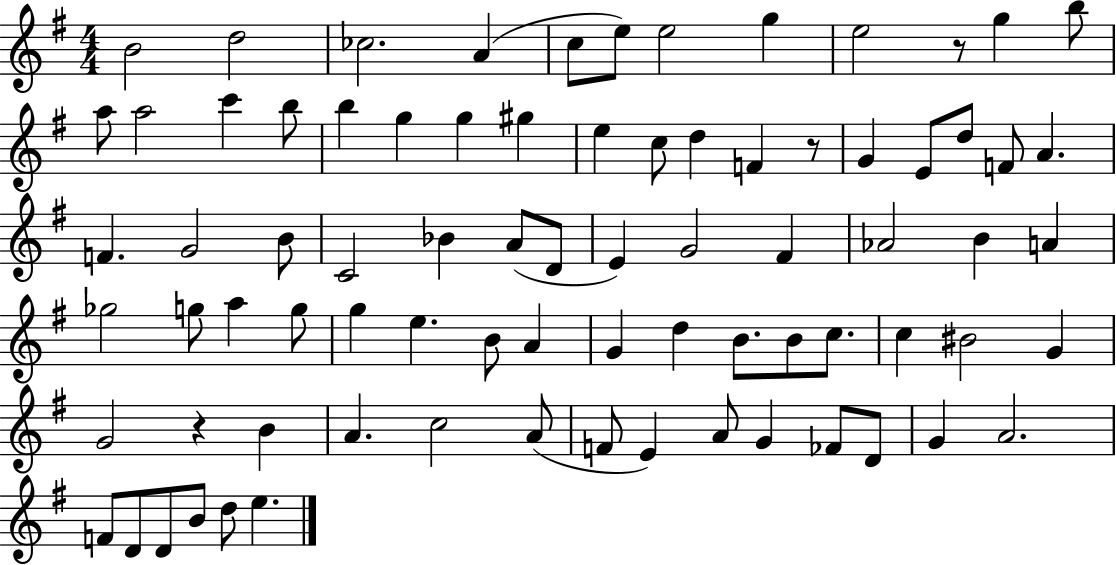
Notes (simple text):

B4/h D5/h Cb5/h. A4/q C5/e E5/e E5/h G5/q E5/h R/e G5/q B5/e A5/e A5/h C6/q B5/e B5/q G5/q G5/q G#5/q E5/q C5/e D5/q F4/q R/e G4/q E4/e D5/e F4/e A4/q. F4/q. G4/h B4/e C4/h Bb4/q A4/e D4/e E4/q G4/h F#4/q Ab4/h B4/q A4/q Gb5/h G5/e A5/q G5/e G5/q E5/q. B4/e A4/q G4/q D5/q B4/e. B4/e C5/e. C5/q B#4/h G4/q G4/h R/q B4/q A4/q. C5/h A4/e F4/e E4/q A4/e G4/q Fb4/e D4/e G4/q A4/h. F4/e D4/e D4/e B4/e D5/e E5/q.